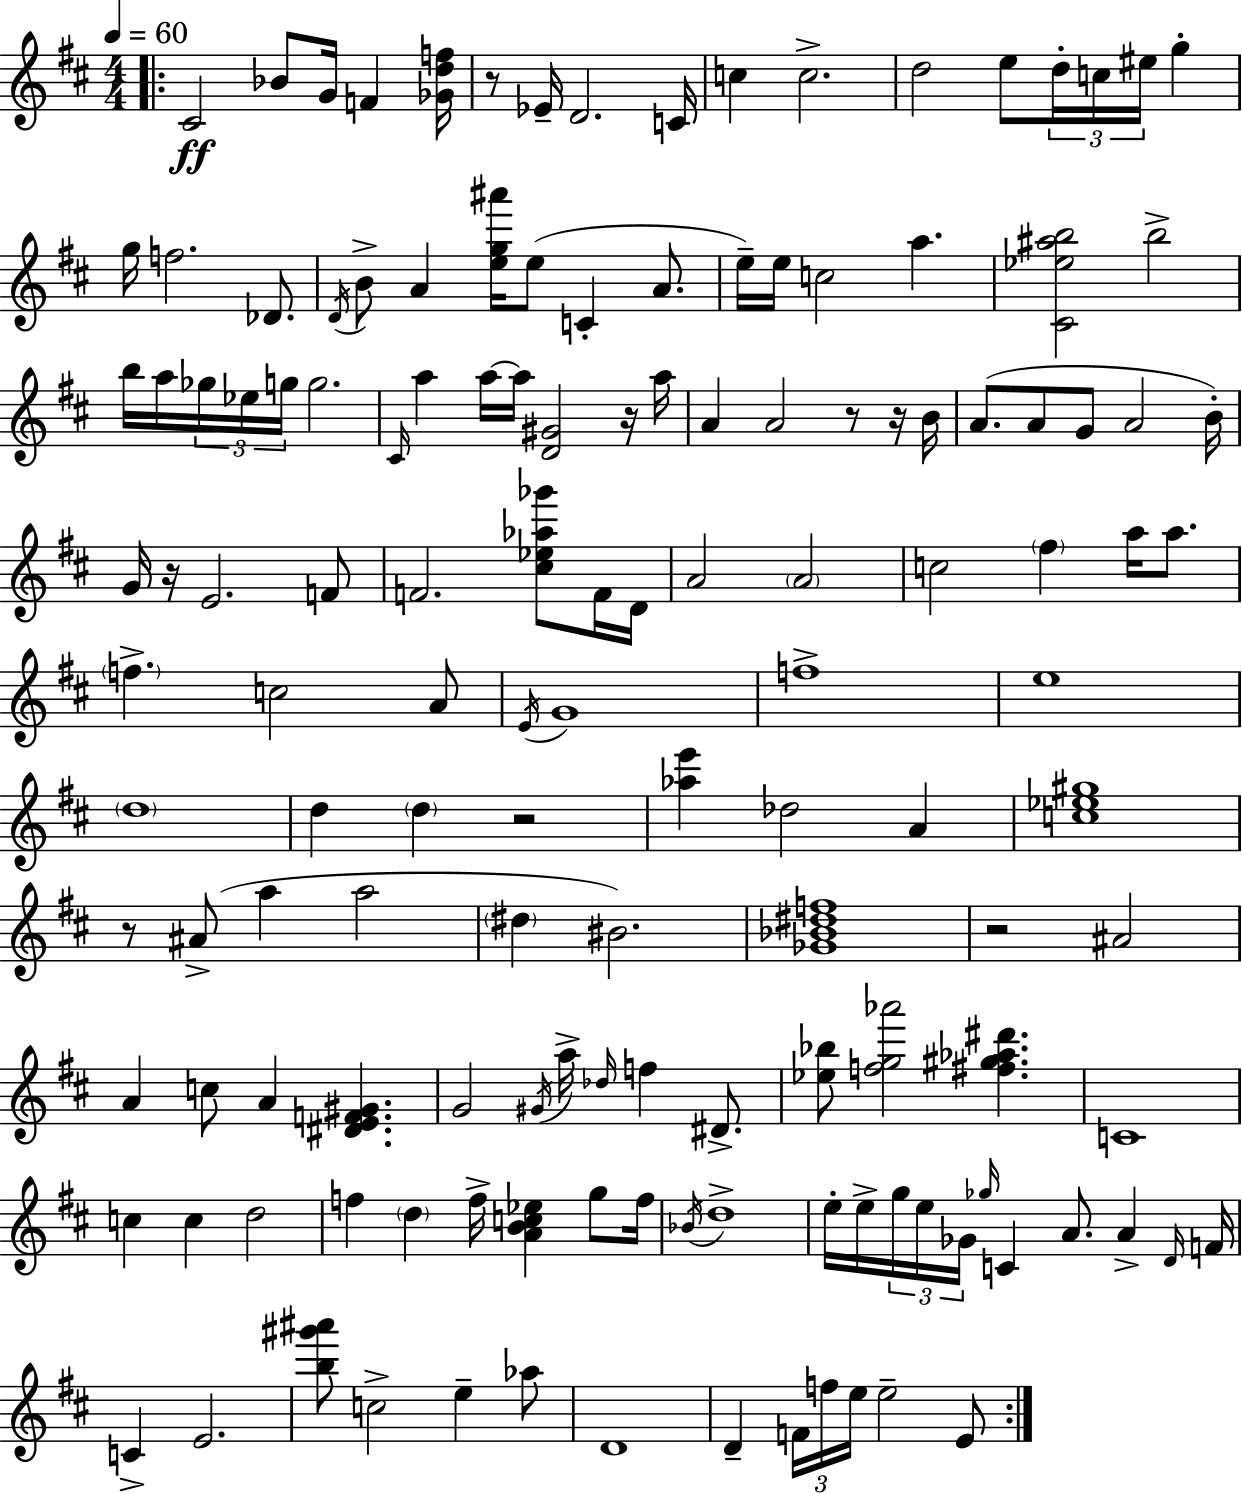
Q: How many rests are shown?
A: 8